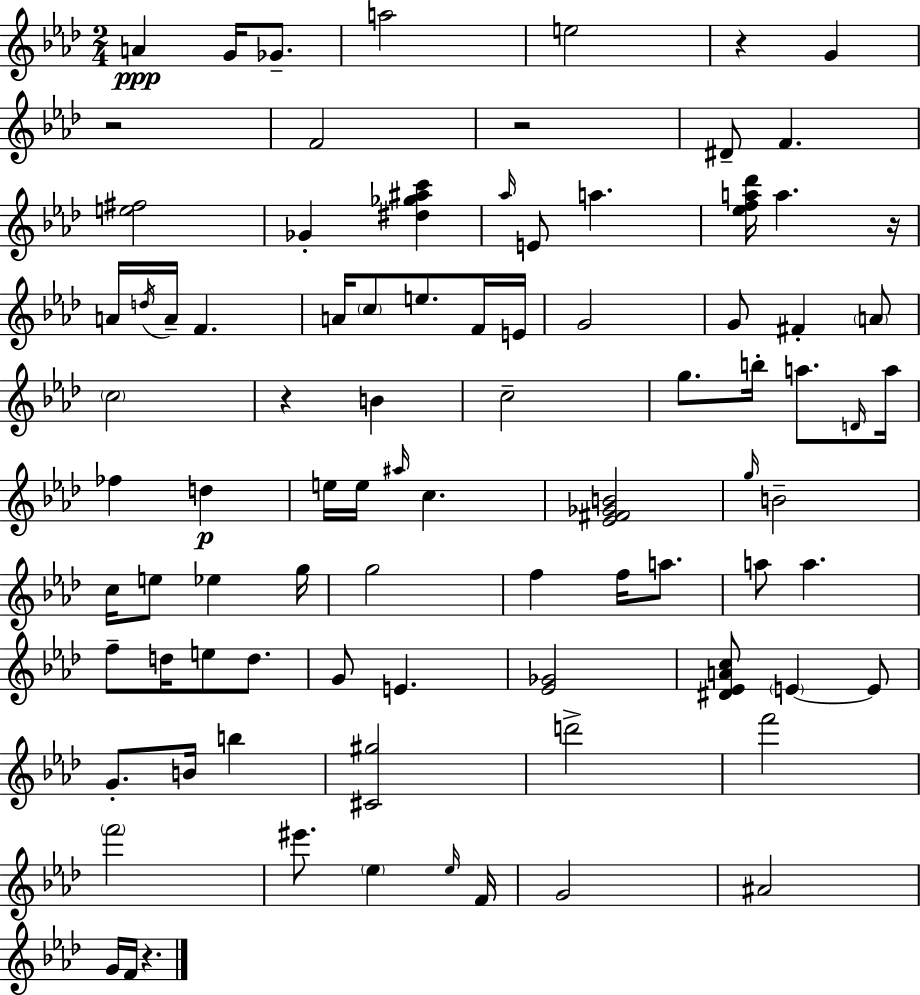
X:1
T:
M:2/4
L:1/8
K:Fm
!ppp!=A2 G/2 !tenuto!_G3/2 | =a4 | =e4 | z2 G2 |
z4 | F4 | z4 | !tenuto!^D F3 |
[=e^f]4 | ._G2 [^d_g^ac']2 | {a/2} =E =a3 | [ef=ad']/2 =a3 z/2 |
=A/2 {/=d/2} !tenuto!=A/2 F3 | =A/2 c =e3/2 F/2 =E/2 | G4 | G .^F2 =A |
c4 | z2 =B2 | !tenuto!c4 | g3/2 .=b/2 =a3/2 {=D/2} =a/2 |
_f2 !p!=d2 | =e/2 =e/2 {^a/2} c3 | [E^F_G=B]4 | {g/2} !tenuto!=B4 |
c/2 =e _e2 g/2 | g4 | f2 f/2 =a3/2 | =a =a3 |
!tenuto!f =d/2 =e =d3/2 | G =E3 | [E_G]4 | [^DE=Ac] =E2- =E |
.G3/2 =B/2 =b2 | [^C^g]4 | !accent!=d'4 | f'4 |
f'4 | ^e'3/2 _e2 {_e/2} F/2 | G4 | ^A4 |
G/2 F/2 z3 |]